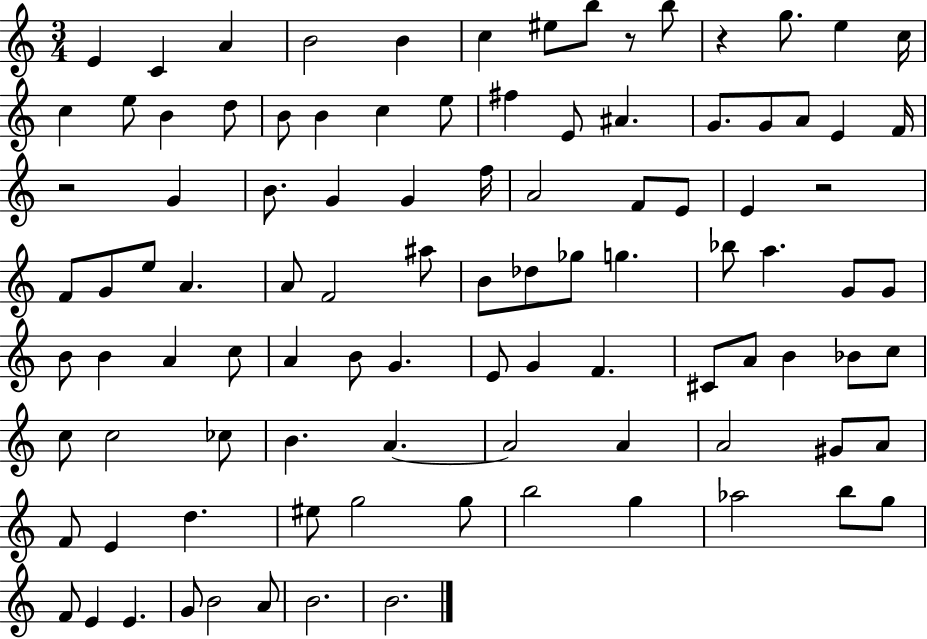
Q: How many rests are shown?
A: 4